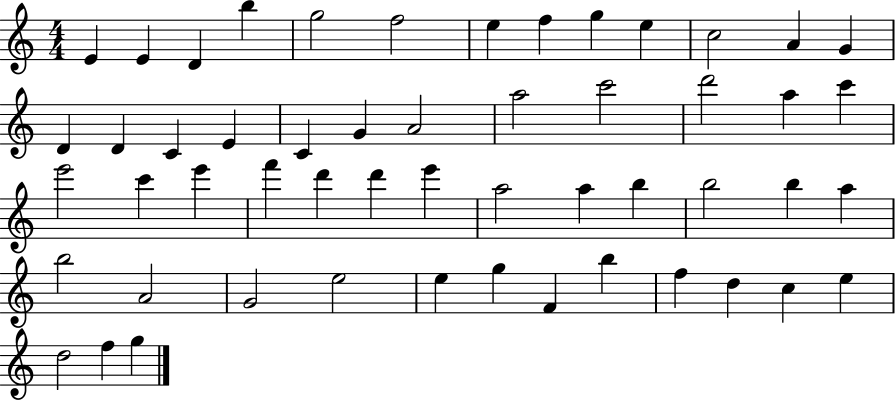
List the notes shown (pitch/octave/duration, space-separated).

E4/q E4/q D4/q B5/q G5/h F5/h E5/q F5/q G5/q E5/q C5/h A4/q G4/q D4/q D4/q C4/q E4/q C4/q G4/q A4/h A5/h C6/h D6/h A5/q C6/q E6/h C6/q E6/q F6/q D6/q D6/q E6/q A5/h A5/q B5/q B5/h B5/q A5/q B5/h A4/h G4/h E5/h E5/q G5/q F4/q B5/q F5/q D5/q C5/q E5/q D5/h F5/q G5/q